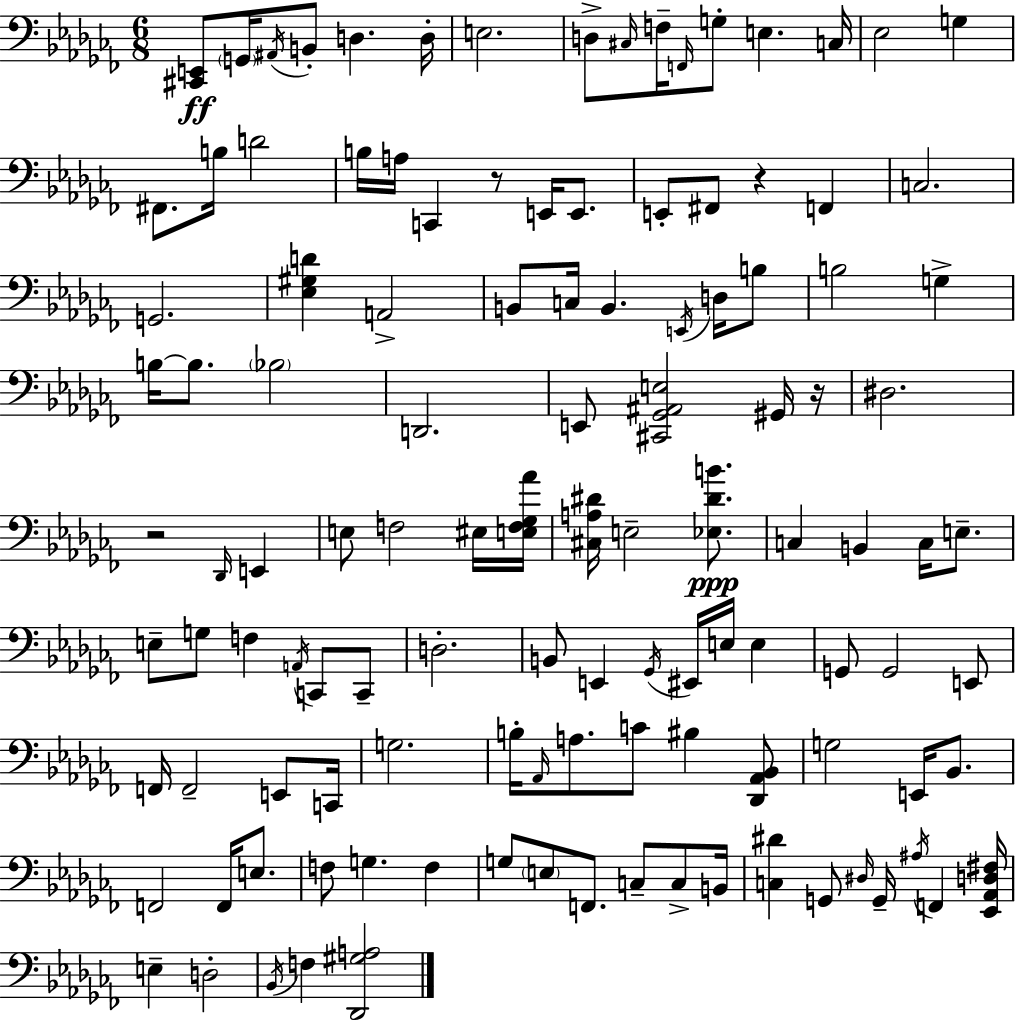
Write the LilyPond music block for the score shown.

{
  \clef bass
  \numericTimeSignature
  \time 6/8
  \key aes \minor
  <cis, e,>8\ff \parenthesize g,16 \acciaccatura { ais,16 } b,8-. d4. d16-. | e2. | d8-> \grace { cis16 } f16-- \grace { f,16 } g8-. e4. c16 | ees2 g4 | \break fis,8. b16 d'2 | b16 a16 c,4 r8 e,16 e,8. | e,8-. fis,8 r4 f,4 | c2. | \break g,2. | <ees gis d'>4 a,2-> | b,8 c16 b,4. \acciaccatura { e,16 } d16 b8 | b2 g4-> | \break b16~ b8. \parenthesize bes2 | d,2. | e,8 <cis, ges, ais, e>2 gis,16 r16 | dis2. | \break r2 \grace { des,16 } e,4 | e8 f2 eis16 <e f ges aes'>16 | <cis a dis'>16 e2-- <ees dis' b'>8.\ppp | c4 b,4 c16 e8.-- | \break e8-- g8 f4 \acciaccatura { a,16 } c,8 c,8-- | d2.-. | b,8 e,4 \acciaccatura { ges,16 } eis,16 e16 e4 | g,8 g,2 e,8 | \break f,16 f,2-- e,8 c,16 | g2. | b16-. \grace { aes,16 } a8. c'8 bis4 <des, aes, bes,>8 | g2 e,16 bes,8. | \break f,2 f,16 e8. | f8 g4. f4 | g8 \parenthesize e8 f,8. c8-- c8-> b,16 | <c dis'>4 g,8 \grace { dis16 } g,16-- \acciaccatura { ais16 } f,4 <ees, aes, d fis>16 | \break e4-- d2-. | \acciaccatura { bes,16 } f4 <des, gis a>2 | \bar "|."
}